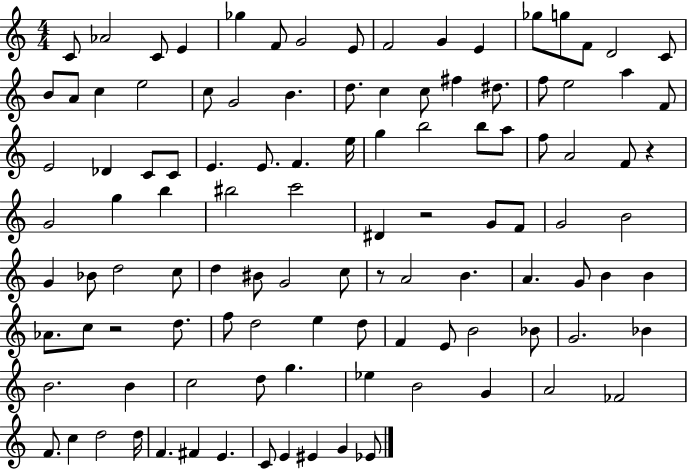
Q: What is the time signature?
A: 4/4